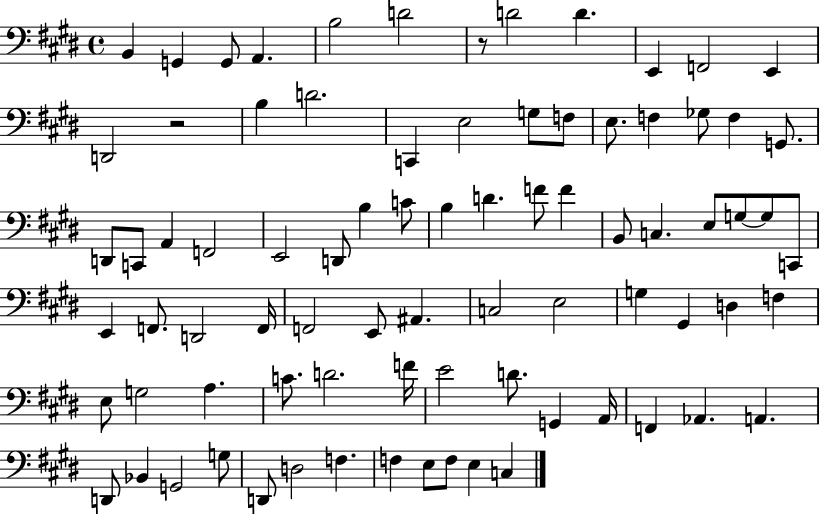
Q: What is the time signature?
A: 4/4